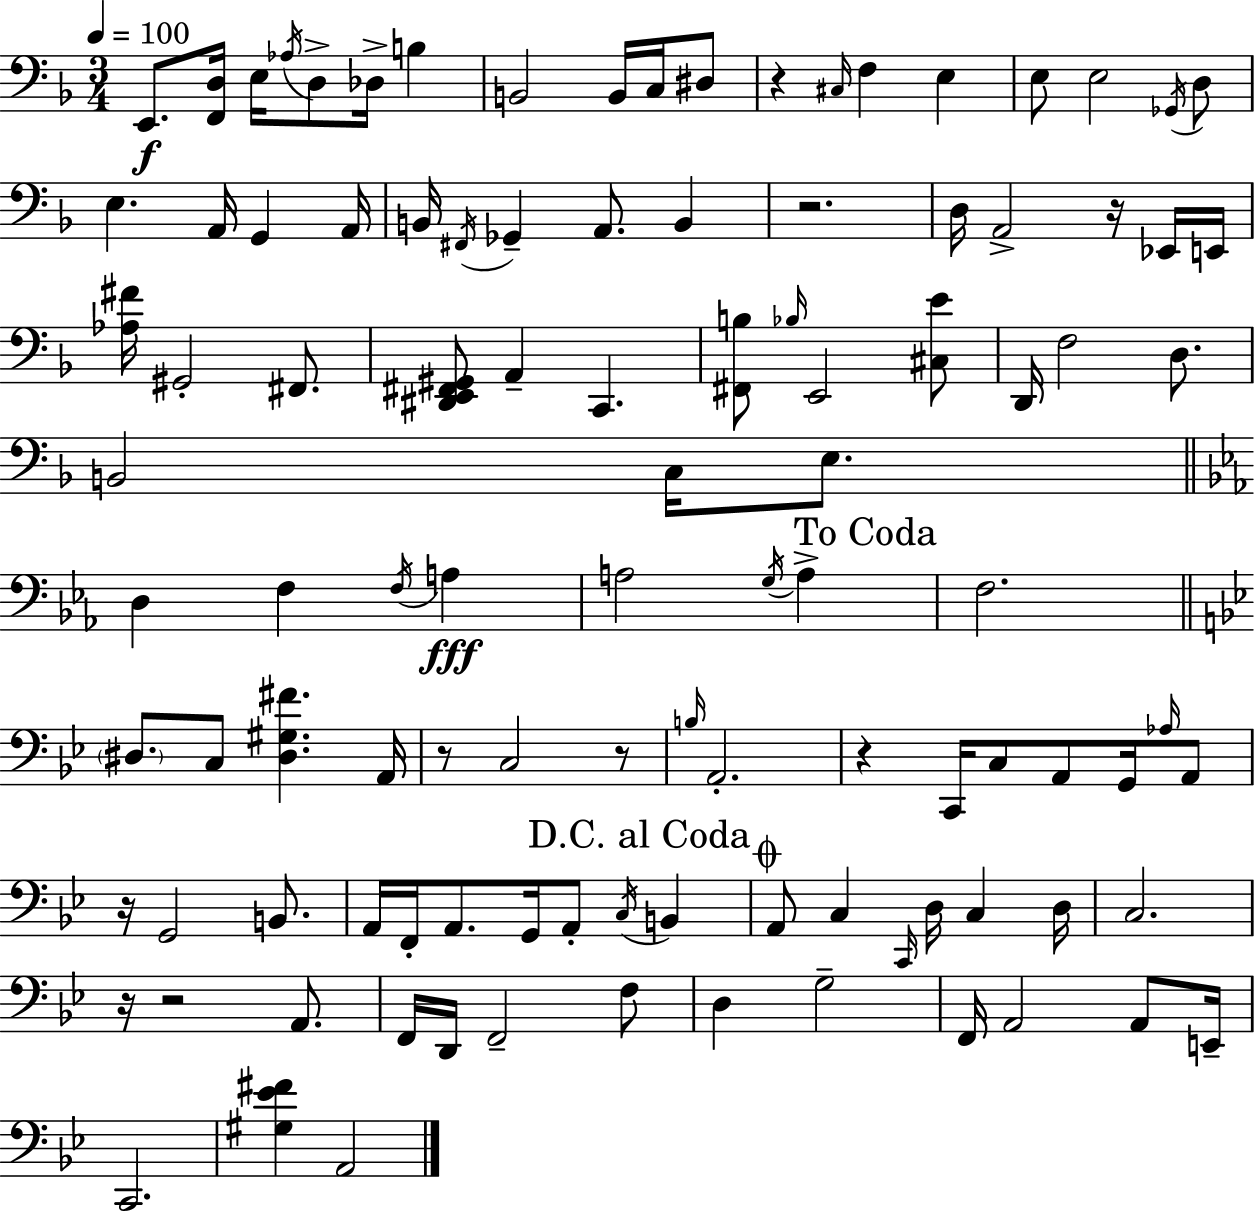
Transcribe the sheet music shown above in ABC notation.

X:1
T:
M:3/4
L:1/8
Q:1/4=100
K:F clef=bass
!f!E,,3/2 [F,,D,]/2 E,/2 {/_A,/2} !accent!D, !accent!_D,/2 =B,2 | =B,,4 =B,,/2 C,/2 ^D, | z2 {^C,/2} F,2 E,2 | E, E,4 {/_G,,/2} D, |
E,3 A,,/2 G,,2 A,,/2 | =B,,/2 {/^F,,/2} !tenuto!_G,,2 A,,3/2 =B,,2 | z6 | D,/2 !accent!A,,4 z/2 _E,,/2 =E,,/2 |
[_A,^F]/2 .^G,,4 ^F,,3/2 | [^D,,E,,^F,,^G,,] !tenuto!A,,2 C,,3 | [^F,,=B,] {_B,/2} E,,4 [^C,E] | D,,/2 F,4 D,3/2 |
=B,,4 C,/2 E,3/2 ||
K:Eb clef=bass
D,2 F,2 {/F,/2} !fff!=A,2 | =A,4 {/G,/2} !accent!=A,2 "^To Coda"| F,6 ||
K:Gm clef=bass
^D,3/2 C, [^D,^G,^F]3 A,,/2 | z C,4 z | {=B,/2} .A,,6 | z2 C,,/2 C, A,, G,,/2 {_A,/2} =A,, |
z/2 G,,4 =B,,3/2 | A,,/2 .F,,/2 A,,3/2 G,,/2 .A,, {/C,/2} =B,,2 "^D.C. al Coda"| !coda!A,, C,2 {C,,/2} D,/2 C,2 D,/2 | C,6 |
z/2 z4 A,,3/2 | F,,/2 D,,/2 !tenuto!F,,4 F, | D,2 !tenuto!G,4 | F,,/2 A,,4 A,, !tenuto!=E,,/2 |
C,,6 | [^G,E^F]2 A,,4 |]